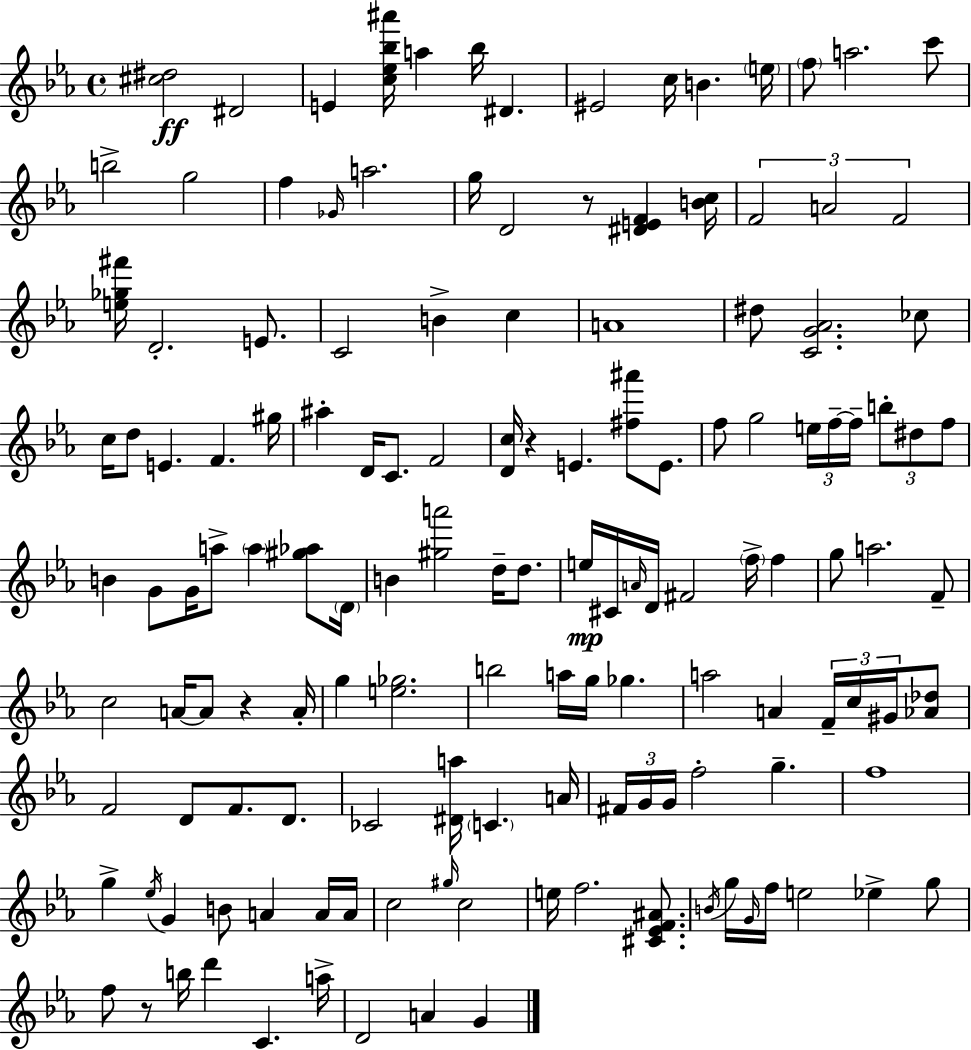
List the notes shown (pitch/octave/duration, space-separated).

[C#5,D#5]/h D#4/h E4/q [C5,Eb5,Bb5,A#6]/s A5/q Bb5/s D#4/q. E#4/h C5/s B4/q. E5/s F5/e A5/h. C6/e B5/h G5/h F5/q {Gb4/s} A5/h. G5/s D4/h R/e [D#4,E4,F4]/q [B4,C5]/s 3(F4/h A4/h F4/h) [E5,Gb5,F#6]/s D4/h. E4/e. C4/h B4/q C5/q A4/w D#5/e [C4,G4,Ab4]/h. Cb5/e C5/s D5/e E4/q. F4/q. G#5/s A#5/q D4/s C4/e. F4/h [D4,C5]/s R/q E4/q. [F#5,A#6]/e E4/e. F5/e G5/h 3(E5/s F5/s F5/s) 3(B5/e D#5/e F5/e) B4/q G4/e G4/s A5/e A5/q [G#5,Ab5]/e D4/s B4/q [G#5,A6]/h D5/s D5/e. E5/s C#4/s {A4/s} D4/s F#4/h F5/s F5/q G5/e A5/h. F4/e C5/h A4/s A4/e R/q A4/s G5/q [E5,Gb5]/h. B5/h A5/s G5/s Gb5/q. A5/h A4/q 3(F4/s C5/s G#4/s) [Ab4,Db5]/e F4/h D4/e F4/e. D4/e. Cb4/h [D#4,A5]/s C4/q. A4/s 3(F#4/s G4/s G4/s) F5/h G5/q. F5/w G5/q {Eb5/s} G4/q B4/e A4/q A4/s A4/s C5/h {G#5/s} C5/h E5/s F5/h. [C#4,Eb4,F4,A#4]/e. {B4/s} G5/s {G4/s} F5/s E5/h Eb5/q G5/e F5/e R/e B5/s D6/q C4/q. A5/s D4/h A4/q G4/q